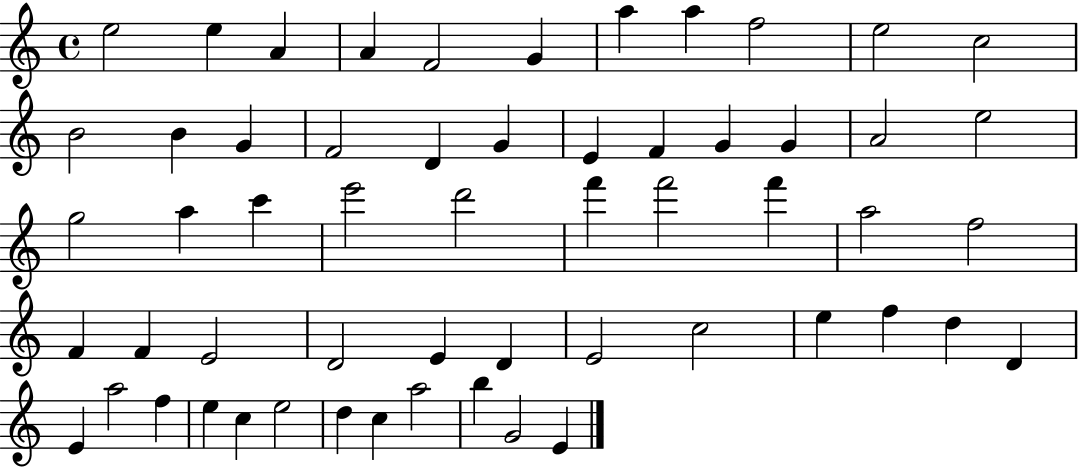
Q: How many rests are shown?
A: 0